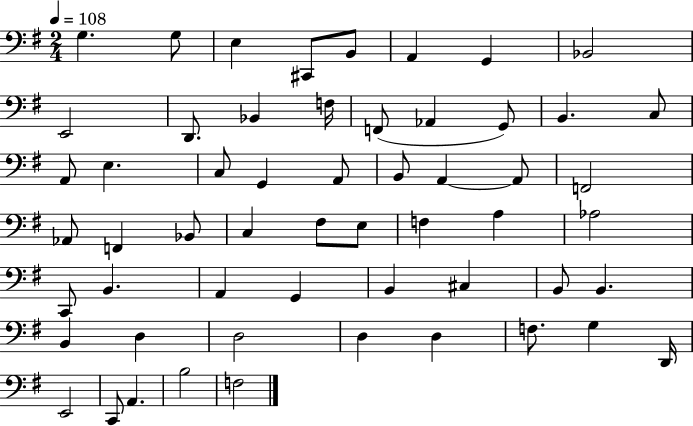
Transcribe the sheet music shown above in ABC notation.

X:1
T:
M:2/4
L:1/8
Q:1/4=108
K:G clef=bass
G,3 G, | E,2 ^C,, B,, | A,,2 G,,2 | _B,,4 |
E,,4 | D,,3/2 _B,,2 =F,/2 | (=F,, _A,,2 G,,) | B,,3 C, |
A,, E,3 | C, G,,2 A,, | B,, A,,2- A,, | =F,,4 |
_A,, =F,,2 _B,, | C,2 F, E, | =F,2 A,2 | _A,4 |
C,, B,,3 | A,,2 G,,2 | B,,2 ^C,2 | B,, B,,3 |
B,,2 D,2 | D,4 | D,2 D,2 | =F,3/2 G,2 D,,/2 |
E,,4 | C,, A,,3 | B,4 | =F,4 |]